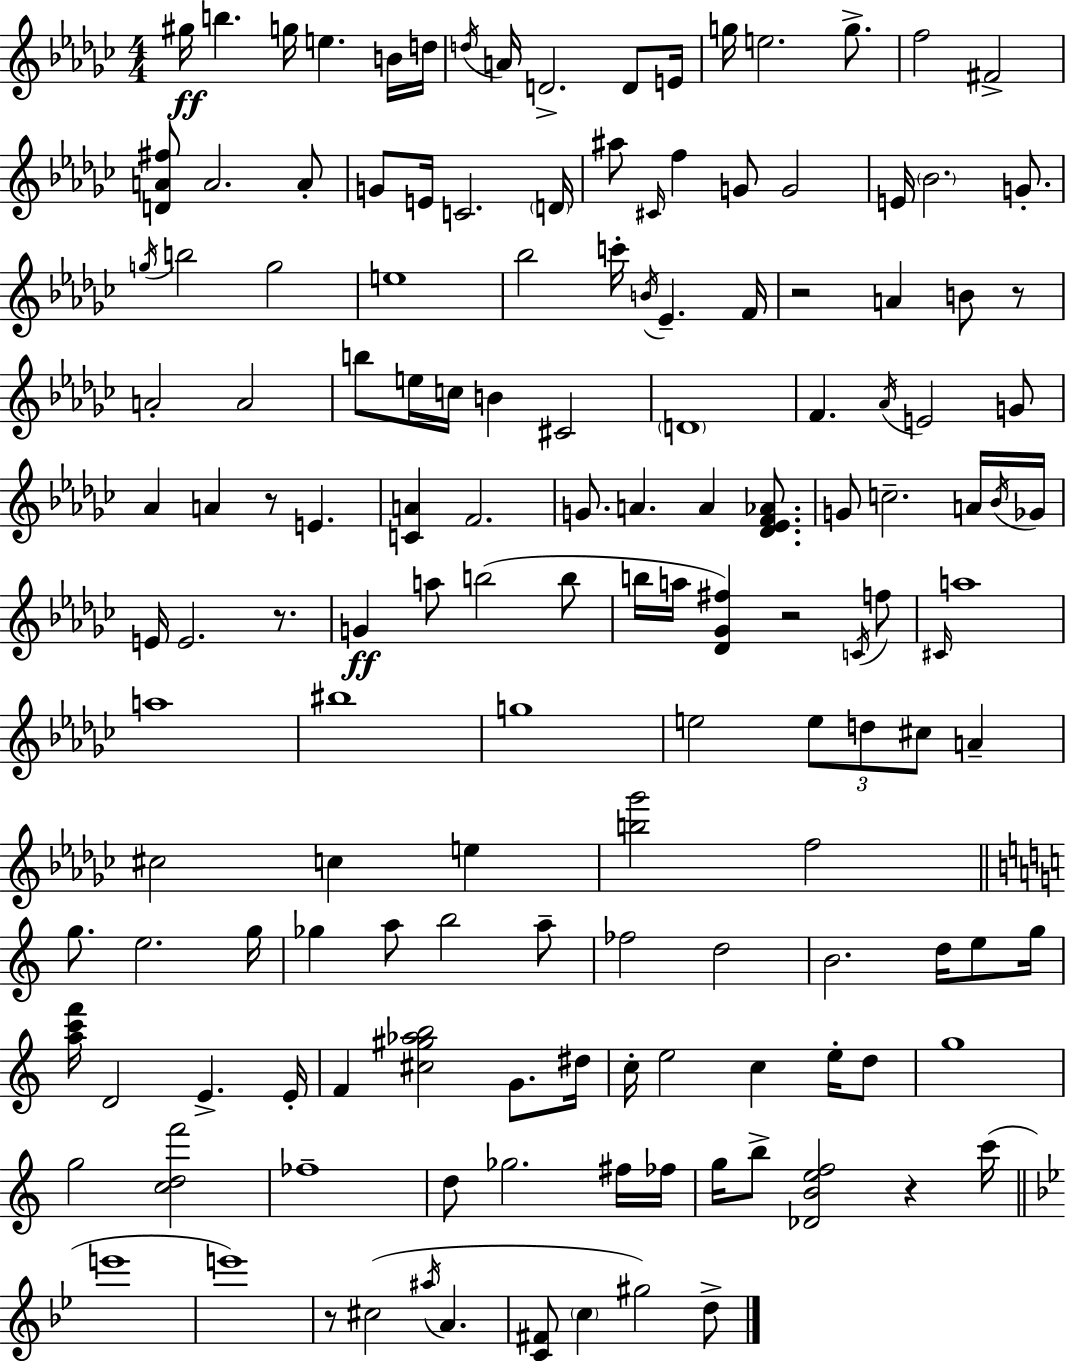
{
  \clef treble
  \numericTimeSignature
  \time 4/4
  \key ees \minor
  gis''16\ff b''4. g''16 e''4. b'16 d''16 | \acciaccatura { d''16 } a'16 d'2.-> d'8 e'16 | g''16 e''2. g''8.-> | f''2 fis'2-> | \break <d' a' fis''>8 a'2. a'8-. | g'8 e'16 c'2. \parenthesize d'16 | ais''8 \grace { cis'16 } f''4 g'8 g'2 | e'16 \parenthesize bes'2. g'8.-. | \break \acciaccatura { g''16 } b''2 g''2 | e''1 | bes''2 c'''16-. \acciaccatura { b'16 } ees'4.-- f'16 | r2 a'4 b'8 r8 | \break a'2-. a'2 | b''8 e''16 c''16 b'4 cis'2 | \parenthesize d'1 | f'4. \acciaccatura { aes'16 } e'2 g'8 | \break aes'4 a'4 r8 e'4. | <c' a'>4 f'2. | g'8. a'4. a'4 <des' ees' f' aes'>8. | g'8 c''2.-- a'16 \acciaccatura { bes'16 } ges'16 | \break e'16 e'2. r8. | g'4\ff a''8 b''2( b''8 | b''16 a''16 <des' ges' fis''>4) r2 \acciaccatura { c'16 } f''8 | \grace { cis'16 } a''1 | \break a''1 | bis''1 | g''1 | e''2 \tuplet 3/2 { e''8 d''8 cis''8 } a'4-- | \break cis''2 c''4 e''4 | <b'' ges'''>2 f''2 | \bar "||" \break \key c \major g''8. e''2. g''16 | ges''4 a''8 b''2 a''8-- | fes''2 d''2 | b'2. d''16 e''8 g''16 | \break <a'' c''' f'''>16 d'2 e'4.-> e'16-. | f'4 <cis'' gis'' aes'' b''>2 g'8. dis''16 | c''16-. e''2 c''4 e''16-. d''8 | g''1 | \break g''2 <c'' d'' f'''>2 | fes''1-- | d''8 ges''2. fis''16 fes''16 | g''16 b''8-> <des' b' e'' f''>2 r4 c'''16( | \break \bar "||" \break \key bes \major e'''1 | e'''1) | r8 cis''2( \acciaccatura { ais''16 } a'4. | <c' fis'>8 \parenthesize c''4 gis''2) d''8-> | \break \bar "|."
}